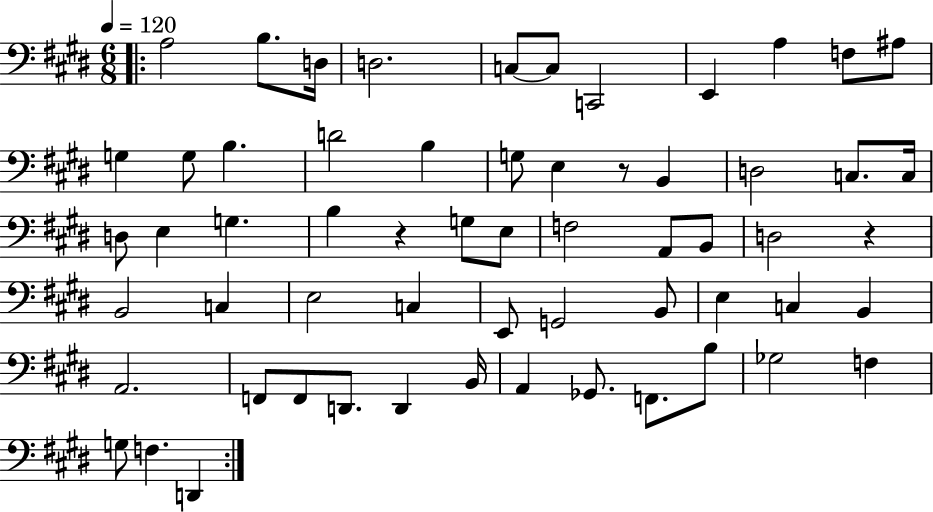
{
  \clef bass
  \numericTimeSignature
  \time 6/8
  \key e \major
  \tempo 4 = 120
  \repeat volta 2 { \bar ".|:" a2 b8. d16 | d2. | c8~ c8 c,2 | e,4 a4 f8 ais8 | \break g4 g8 b4. | d'2 b4 | g8 e4 r8 b,4 | d2 c8. c16 | \break d8 e4 g4. | b4 r4 g8 e8 | f2 a,8 b,8 | d2 r4 | \break b,2 c4 | e2 c4 | e,8 g,2 b,8 | e4 c4 b,4 | \break a,2. | f,8 f,8 d,8. d,4 b,16 | a,4 ges,8. f,8. b8 | ges2 f4 | \break g8 f4. d,4 | }
}